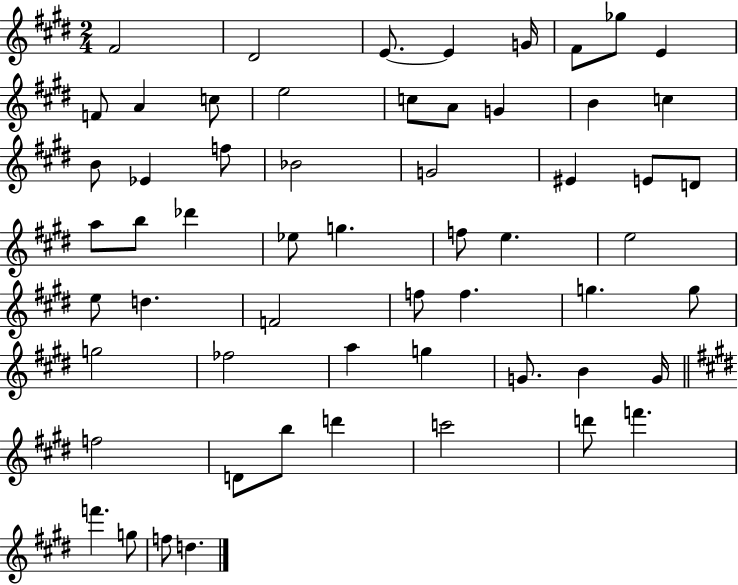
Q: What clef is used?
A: treble